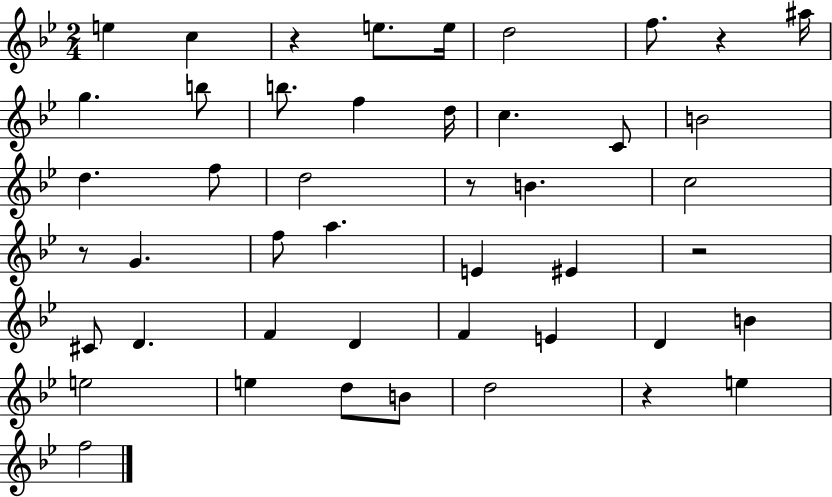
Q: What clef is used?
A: treble